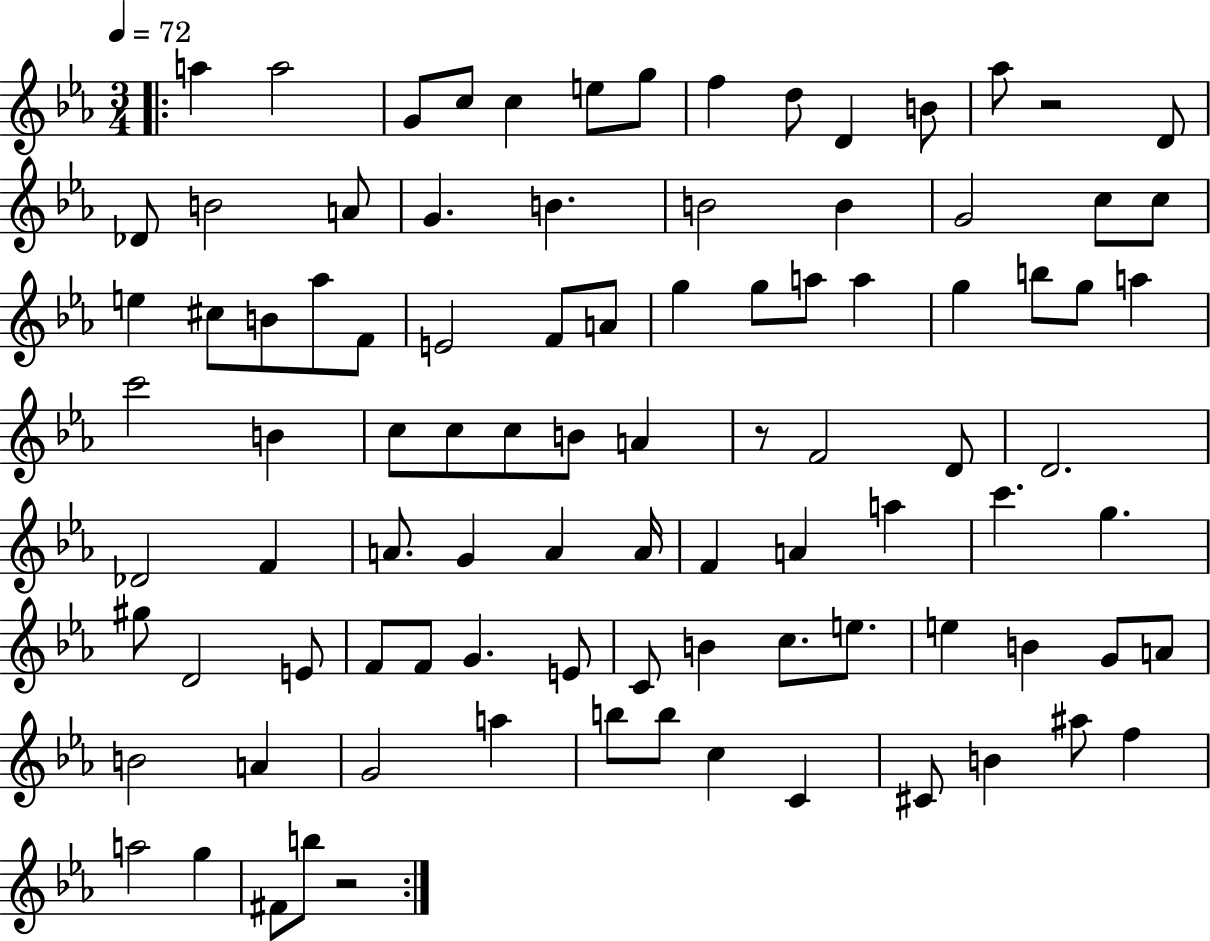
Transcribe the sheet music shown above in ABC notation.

X:1
T:
M:3/4
L:1/8
Q:1/4=72
K:Eb
|: =a2 =a4 | G c c2 =e g | f2 d D2 =B | a z4 D |
_D =B4 =A | G3 =B3 | =B4 =B2 | G4 c c |
=e2 ^c =B a F | =E4 F =A | g2 g =a =a2 | g2 =b g =a2 |
c'4 =B2 | c c c =B =A2 | z F4 D | D6 |
_D4 F2 | =A3/2 G2 =A2 =A/2 | F2 =A2 =a2 | c'3 g3 |
^g D4 =E | F F G3 =E | C =B2 c3/2 =e3/2 | =e2 =B2 G =A |
=B4 =A2 | G4 =a2 | =b =b c2 C2 | ^C =B2 ^a f2 |
=a4 g2 | ^F =b z4 :|